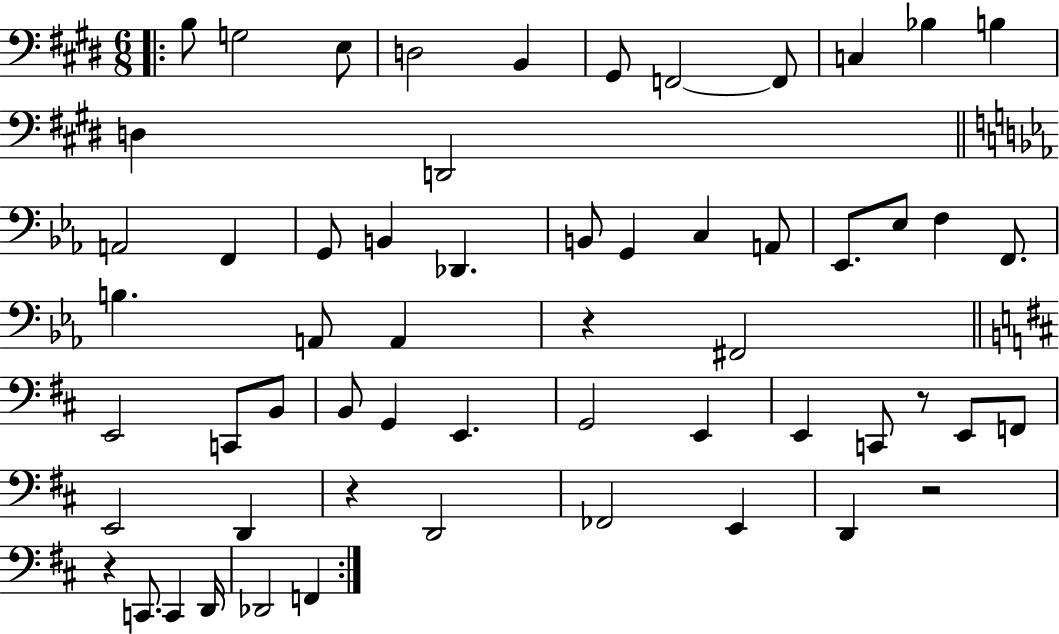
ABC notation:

X:1
T:
M:6/8
L:1/8
K:E clef=bass
|: B, =G,4 E, | =D,4 B,,2 | G,, =F,,4- =F,, | =C,2 _B,2 =B,2 |
=D,2 =D,,4 ||
K:Cm clef=bass
=A,,4 F,,2 | G,, =B,,2 _D,,3 | =B,, G,,2 C,2 =A,, | E,,3/2 E, F,2 F,,3/2 |
=B,3 =A,, =A,,2 | z2 ^F,,4 ||
K:Bm clef=bass
E,,4 =C,, B,, | B,, G,,2 E,,3 | G,,4 E,,2 | E,,2 =C,, z E,, =F,, |
E,,4 D,,2 | z2 D,,4 | _F,,4 E,,2 | D,,2 z4 |
z2 =C,,3/2 =C,,2 D,,/2 | _D,,4 =F,,2 :|